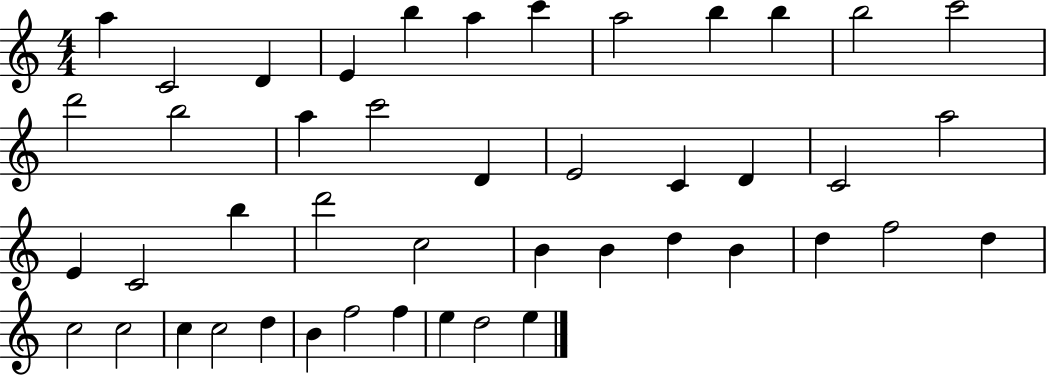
A5/q C4/h D4/q E4/q B5/q A5/q C6/q A5/h B5/q B5/q B5/h C6/h D6/h B5/h A5/q C6/h D4/q E4/h C4/q D4/q C4/h A5/h E4/q C4/h B5/q D6/h C5/h B4/q B4/q D5/q B4/q D5/q F5/h D5/q C5/h C5/h C5/q C5/h D5/q B4/q F5/h F5/q E5/q D5/h E5/q